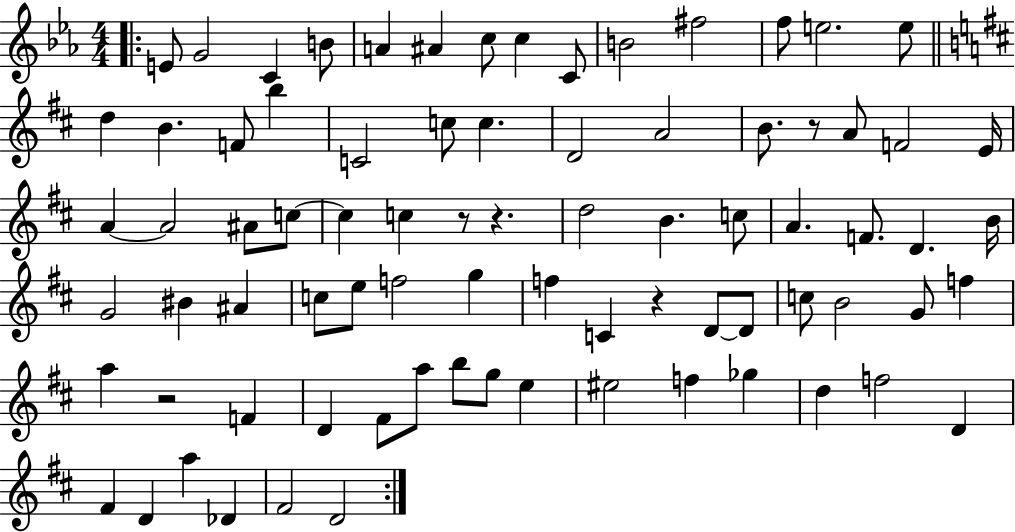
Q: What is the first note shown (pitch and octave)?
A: E4